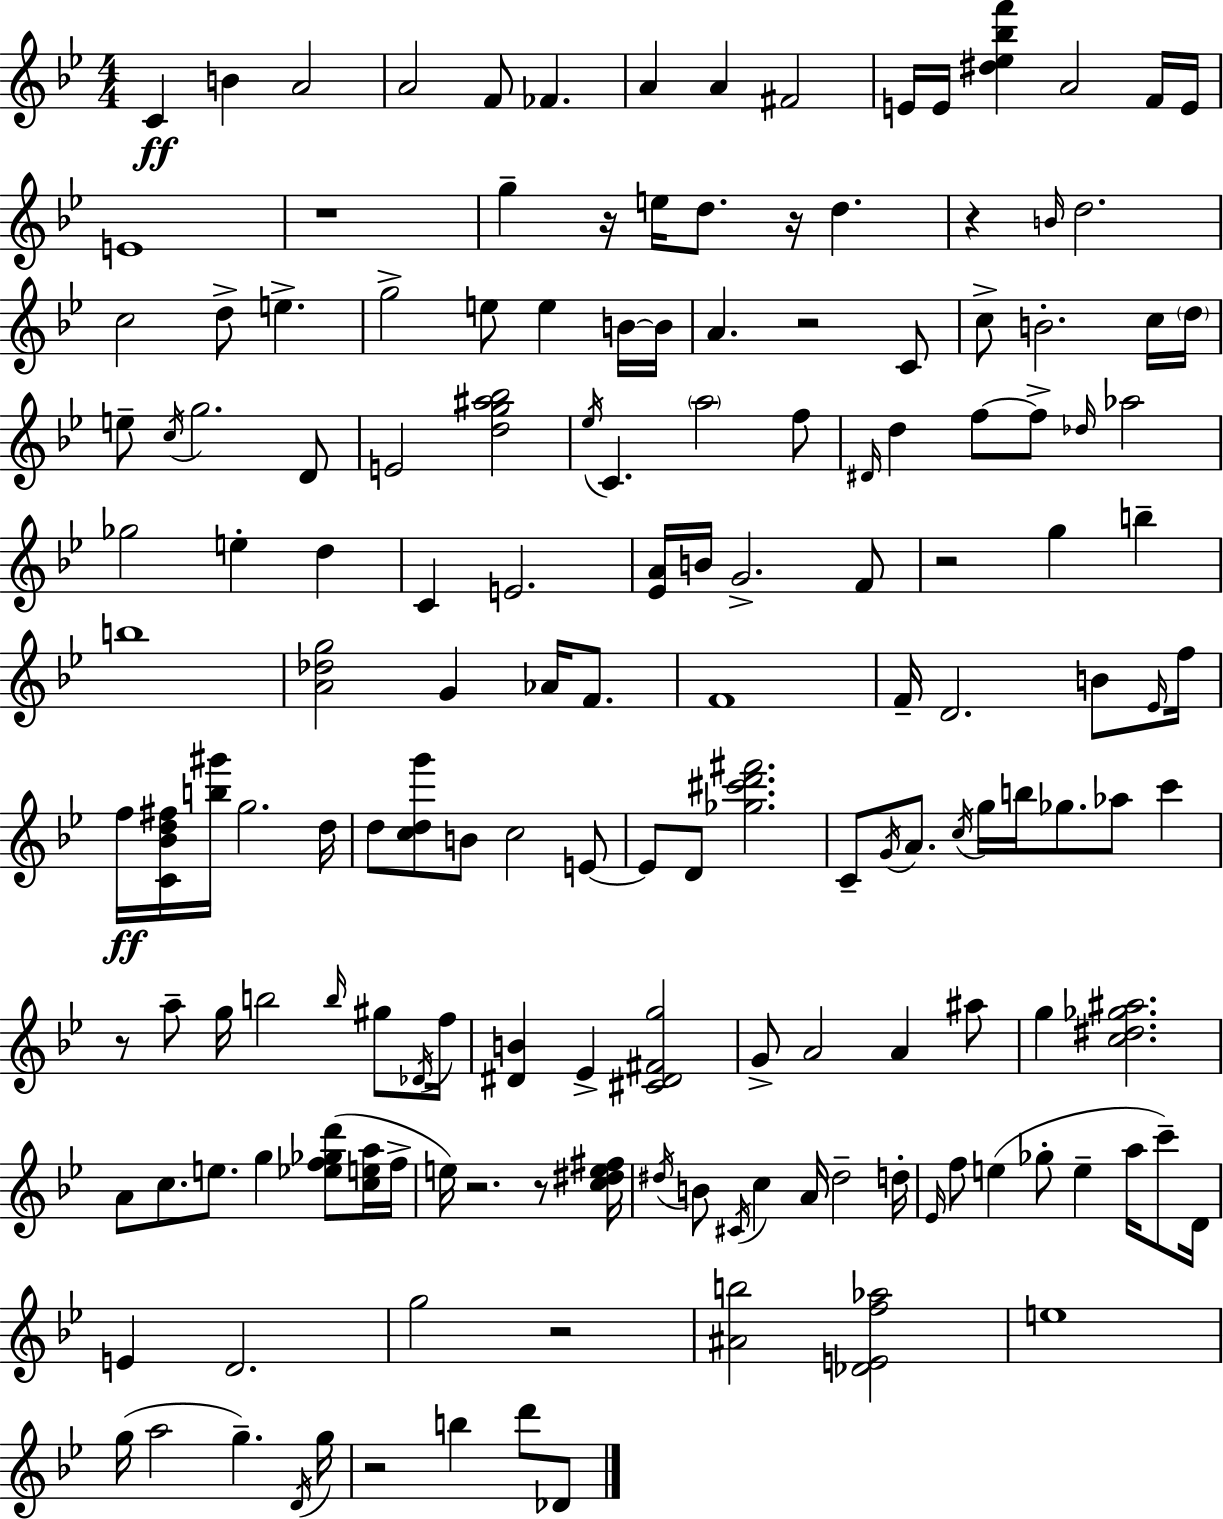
C4/q B4/q A4/h A4/h F4/e Fb4/q. A4/q A4/q F#4/h E4/s E4/s [D#5,Eb5,Bb5,F6]/q A4/h F4/s E4/s E4/w R/w G5/q R/s E5/s D5/e. R/s D5/q. R/q {B4/s} D5/h. C5/h D5/e E5/q. G5/h E5/e E5/q B4/s B4/s A4/q. R/h C4/e C5/e B4/h. C5/s D5/s E5/e {C5/s} G5/h. D4/e E4/h [D5,G5,A#5,Bb5]/h {Eb5/s} C4/q. A5/h F5/e {D#4/s} D5/q F5/e F5/e {Db5/s} Ab5/h Gb5/h E5/q D5/q C4/q E4/h. [Eb4,A4]/s B4/s G4/h. F4/e R/h G5/q B5/q B5/w [A4,Db5,G5]/h G4/q Ab4/s F4/e. F4/w F4/s D4/h. B4/e {Eb4/s} F5/s F5/s [C4,Bb4,D5,F#5]/s [B5,G#6]/s G5/h. D5/s D5/e [C5,D5,G6]/e B4/e C5/h E4/e E4/e D4/e [Gb5,C#6,D6,F#6]/h. C4/e {G4/s} A4/e. {C5/s} G5/s B5/s Gb5/e. Ab5/e C6/q R/e A5/e G5/s B5/h {B5/s} G#5/e {Db4/s} F5/s [D#4,B4]/q Eb4/q [C#4,D#4,F#4,G5]/h G4/e A4/h A4/q A#5/e G5/q [C5,D#5,Gb5,A#5]/h. A4/e C5/e. E5/e. G5/q [Eb5,F5,Gb5,D6]/e [C5,E5,A5]/s F5/s E5/s R/h. R/e [C5,D#5,E5,F#5]/s {D#5/s} B4/e {C#4/s} C5/q A4/s D#5/h D5/s {Eb4/s} F5/e E5/q Gb5/e E5/q A5/s C6/e D4/s E4/q D4/h. G5/h R/h [A#4,B5]/h [Db4,E4,F5,Ab5]/h E5/w G5/s A5/h G5/q. {D4/s} G5/s R/h B5/q D6/e Db4/e